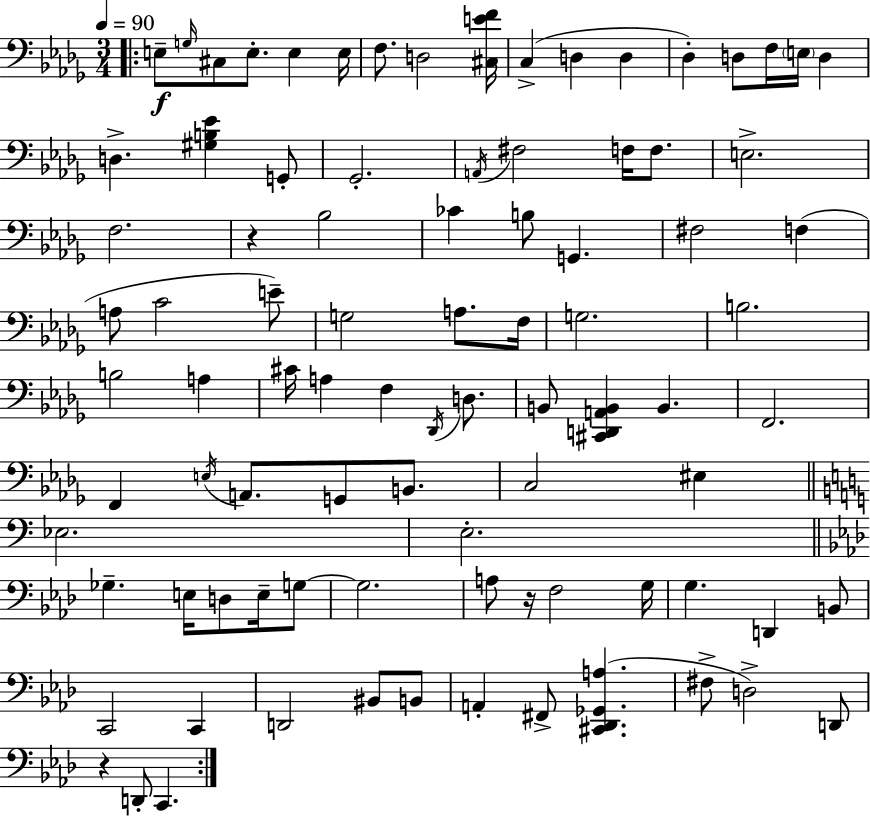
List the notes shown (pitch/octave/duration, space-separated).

E3/e {G3/s} C#3/e E3/e. E3/q E3/s F3/e. D3/h [C#3,E4,F4]/s C3/q D3/q D3/q Db3/q D3/e F3/s E3/s D3/q D3/q. [G#3,B3,Eb4]/q G2/e Gb2/h. {A2/s} F#3/h F3/s F3/e. E3/h. F3/h. R/q Bb3/h Cb4/q B3/e G2/q. F#3/h F3/q A3/e C4/h E4/e G3/h A3/e. F3/s G3/h. B3/h. B3/h A3/q C#4/s A3/q F3/q {Db2/s} D3/e. B2/e [C#2,D2,A2,B2]/q B2/q. F2/h. F2/q {E3/s} A2/e. G2/e B2/e. C3/h E#3/q Eb3/h. E3/h. Gb3/q. E3/s D3/e E3/s G3/e G3/h. A3/e R/s F3/h G3/s G3/q. D2/q B2/e C2/h C2/q D2/h B#2/e B2/e A2/q F#2/e [C#2,Db2,Gb2,A3]/q. F#3/e D3/h D2/e R/q D2/e C2/q.